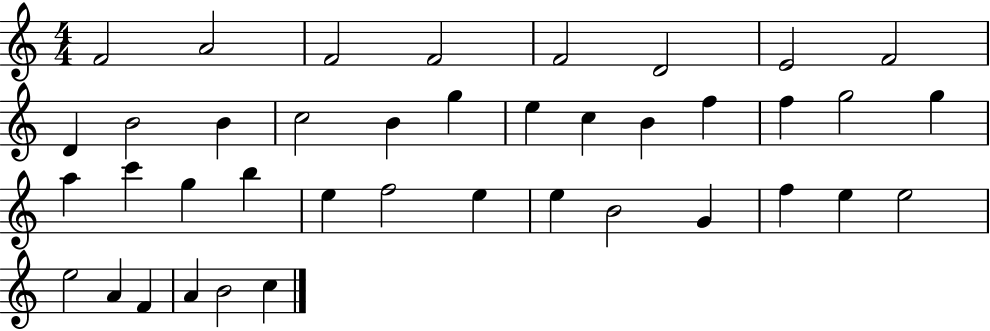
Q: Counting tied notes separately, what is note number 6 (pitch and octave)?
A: D4